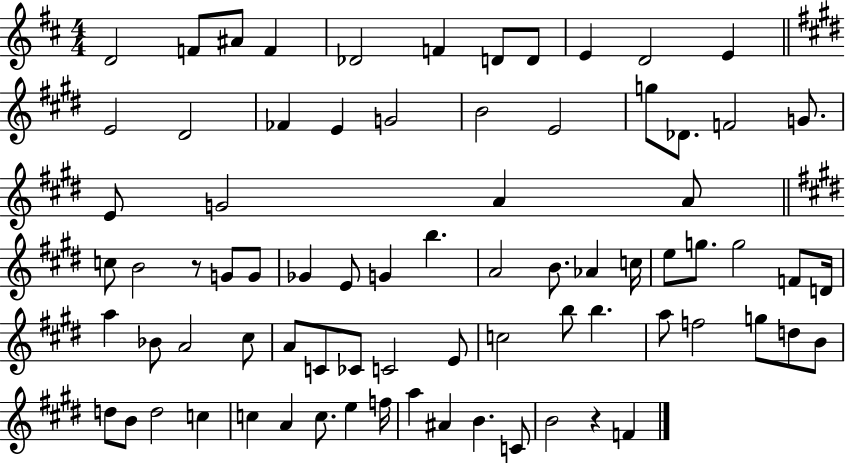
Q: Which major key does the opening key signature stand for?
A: D major